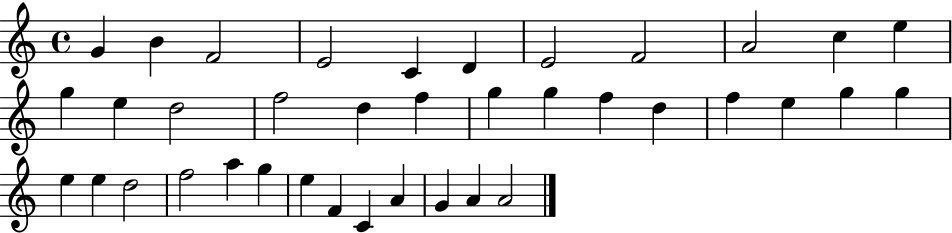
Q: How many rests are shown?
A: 0